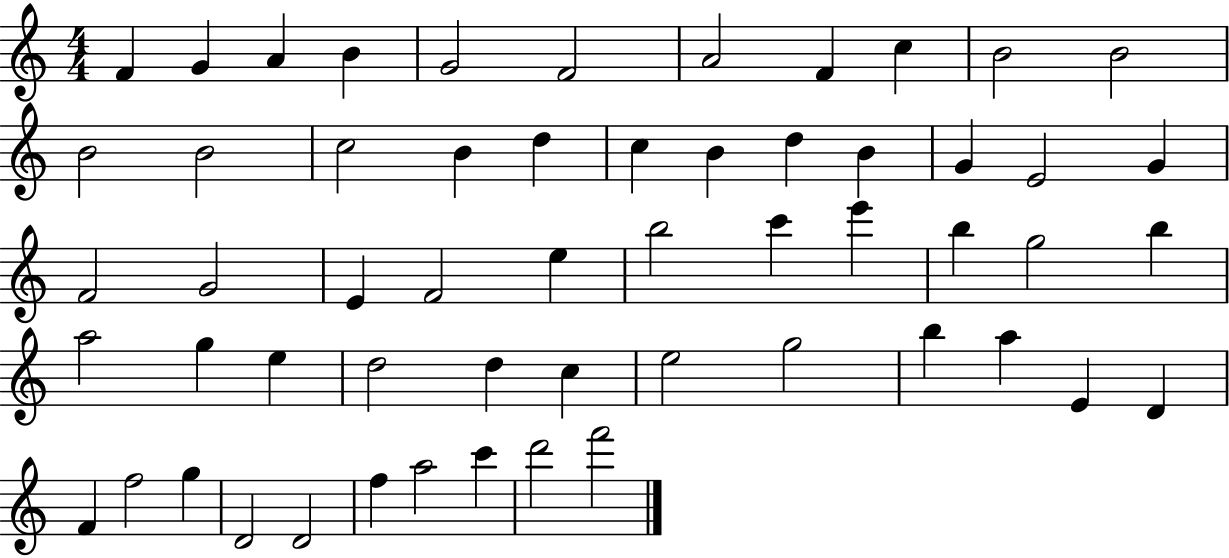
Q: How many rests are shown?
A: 0